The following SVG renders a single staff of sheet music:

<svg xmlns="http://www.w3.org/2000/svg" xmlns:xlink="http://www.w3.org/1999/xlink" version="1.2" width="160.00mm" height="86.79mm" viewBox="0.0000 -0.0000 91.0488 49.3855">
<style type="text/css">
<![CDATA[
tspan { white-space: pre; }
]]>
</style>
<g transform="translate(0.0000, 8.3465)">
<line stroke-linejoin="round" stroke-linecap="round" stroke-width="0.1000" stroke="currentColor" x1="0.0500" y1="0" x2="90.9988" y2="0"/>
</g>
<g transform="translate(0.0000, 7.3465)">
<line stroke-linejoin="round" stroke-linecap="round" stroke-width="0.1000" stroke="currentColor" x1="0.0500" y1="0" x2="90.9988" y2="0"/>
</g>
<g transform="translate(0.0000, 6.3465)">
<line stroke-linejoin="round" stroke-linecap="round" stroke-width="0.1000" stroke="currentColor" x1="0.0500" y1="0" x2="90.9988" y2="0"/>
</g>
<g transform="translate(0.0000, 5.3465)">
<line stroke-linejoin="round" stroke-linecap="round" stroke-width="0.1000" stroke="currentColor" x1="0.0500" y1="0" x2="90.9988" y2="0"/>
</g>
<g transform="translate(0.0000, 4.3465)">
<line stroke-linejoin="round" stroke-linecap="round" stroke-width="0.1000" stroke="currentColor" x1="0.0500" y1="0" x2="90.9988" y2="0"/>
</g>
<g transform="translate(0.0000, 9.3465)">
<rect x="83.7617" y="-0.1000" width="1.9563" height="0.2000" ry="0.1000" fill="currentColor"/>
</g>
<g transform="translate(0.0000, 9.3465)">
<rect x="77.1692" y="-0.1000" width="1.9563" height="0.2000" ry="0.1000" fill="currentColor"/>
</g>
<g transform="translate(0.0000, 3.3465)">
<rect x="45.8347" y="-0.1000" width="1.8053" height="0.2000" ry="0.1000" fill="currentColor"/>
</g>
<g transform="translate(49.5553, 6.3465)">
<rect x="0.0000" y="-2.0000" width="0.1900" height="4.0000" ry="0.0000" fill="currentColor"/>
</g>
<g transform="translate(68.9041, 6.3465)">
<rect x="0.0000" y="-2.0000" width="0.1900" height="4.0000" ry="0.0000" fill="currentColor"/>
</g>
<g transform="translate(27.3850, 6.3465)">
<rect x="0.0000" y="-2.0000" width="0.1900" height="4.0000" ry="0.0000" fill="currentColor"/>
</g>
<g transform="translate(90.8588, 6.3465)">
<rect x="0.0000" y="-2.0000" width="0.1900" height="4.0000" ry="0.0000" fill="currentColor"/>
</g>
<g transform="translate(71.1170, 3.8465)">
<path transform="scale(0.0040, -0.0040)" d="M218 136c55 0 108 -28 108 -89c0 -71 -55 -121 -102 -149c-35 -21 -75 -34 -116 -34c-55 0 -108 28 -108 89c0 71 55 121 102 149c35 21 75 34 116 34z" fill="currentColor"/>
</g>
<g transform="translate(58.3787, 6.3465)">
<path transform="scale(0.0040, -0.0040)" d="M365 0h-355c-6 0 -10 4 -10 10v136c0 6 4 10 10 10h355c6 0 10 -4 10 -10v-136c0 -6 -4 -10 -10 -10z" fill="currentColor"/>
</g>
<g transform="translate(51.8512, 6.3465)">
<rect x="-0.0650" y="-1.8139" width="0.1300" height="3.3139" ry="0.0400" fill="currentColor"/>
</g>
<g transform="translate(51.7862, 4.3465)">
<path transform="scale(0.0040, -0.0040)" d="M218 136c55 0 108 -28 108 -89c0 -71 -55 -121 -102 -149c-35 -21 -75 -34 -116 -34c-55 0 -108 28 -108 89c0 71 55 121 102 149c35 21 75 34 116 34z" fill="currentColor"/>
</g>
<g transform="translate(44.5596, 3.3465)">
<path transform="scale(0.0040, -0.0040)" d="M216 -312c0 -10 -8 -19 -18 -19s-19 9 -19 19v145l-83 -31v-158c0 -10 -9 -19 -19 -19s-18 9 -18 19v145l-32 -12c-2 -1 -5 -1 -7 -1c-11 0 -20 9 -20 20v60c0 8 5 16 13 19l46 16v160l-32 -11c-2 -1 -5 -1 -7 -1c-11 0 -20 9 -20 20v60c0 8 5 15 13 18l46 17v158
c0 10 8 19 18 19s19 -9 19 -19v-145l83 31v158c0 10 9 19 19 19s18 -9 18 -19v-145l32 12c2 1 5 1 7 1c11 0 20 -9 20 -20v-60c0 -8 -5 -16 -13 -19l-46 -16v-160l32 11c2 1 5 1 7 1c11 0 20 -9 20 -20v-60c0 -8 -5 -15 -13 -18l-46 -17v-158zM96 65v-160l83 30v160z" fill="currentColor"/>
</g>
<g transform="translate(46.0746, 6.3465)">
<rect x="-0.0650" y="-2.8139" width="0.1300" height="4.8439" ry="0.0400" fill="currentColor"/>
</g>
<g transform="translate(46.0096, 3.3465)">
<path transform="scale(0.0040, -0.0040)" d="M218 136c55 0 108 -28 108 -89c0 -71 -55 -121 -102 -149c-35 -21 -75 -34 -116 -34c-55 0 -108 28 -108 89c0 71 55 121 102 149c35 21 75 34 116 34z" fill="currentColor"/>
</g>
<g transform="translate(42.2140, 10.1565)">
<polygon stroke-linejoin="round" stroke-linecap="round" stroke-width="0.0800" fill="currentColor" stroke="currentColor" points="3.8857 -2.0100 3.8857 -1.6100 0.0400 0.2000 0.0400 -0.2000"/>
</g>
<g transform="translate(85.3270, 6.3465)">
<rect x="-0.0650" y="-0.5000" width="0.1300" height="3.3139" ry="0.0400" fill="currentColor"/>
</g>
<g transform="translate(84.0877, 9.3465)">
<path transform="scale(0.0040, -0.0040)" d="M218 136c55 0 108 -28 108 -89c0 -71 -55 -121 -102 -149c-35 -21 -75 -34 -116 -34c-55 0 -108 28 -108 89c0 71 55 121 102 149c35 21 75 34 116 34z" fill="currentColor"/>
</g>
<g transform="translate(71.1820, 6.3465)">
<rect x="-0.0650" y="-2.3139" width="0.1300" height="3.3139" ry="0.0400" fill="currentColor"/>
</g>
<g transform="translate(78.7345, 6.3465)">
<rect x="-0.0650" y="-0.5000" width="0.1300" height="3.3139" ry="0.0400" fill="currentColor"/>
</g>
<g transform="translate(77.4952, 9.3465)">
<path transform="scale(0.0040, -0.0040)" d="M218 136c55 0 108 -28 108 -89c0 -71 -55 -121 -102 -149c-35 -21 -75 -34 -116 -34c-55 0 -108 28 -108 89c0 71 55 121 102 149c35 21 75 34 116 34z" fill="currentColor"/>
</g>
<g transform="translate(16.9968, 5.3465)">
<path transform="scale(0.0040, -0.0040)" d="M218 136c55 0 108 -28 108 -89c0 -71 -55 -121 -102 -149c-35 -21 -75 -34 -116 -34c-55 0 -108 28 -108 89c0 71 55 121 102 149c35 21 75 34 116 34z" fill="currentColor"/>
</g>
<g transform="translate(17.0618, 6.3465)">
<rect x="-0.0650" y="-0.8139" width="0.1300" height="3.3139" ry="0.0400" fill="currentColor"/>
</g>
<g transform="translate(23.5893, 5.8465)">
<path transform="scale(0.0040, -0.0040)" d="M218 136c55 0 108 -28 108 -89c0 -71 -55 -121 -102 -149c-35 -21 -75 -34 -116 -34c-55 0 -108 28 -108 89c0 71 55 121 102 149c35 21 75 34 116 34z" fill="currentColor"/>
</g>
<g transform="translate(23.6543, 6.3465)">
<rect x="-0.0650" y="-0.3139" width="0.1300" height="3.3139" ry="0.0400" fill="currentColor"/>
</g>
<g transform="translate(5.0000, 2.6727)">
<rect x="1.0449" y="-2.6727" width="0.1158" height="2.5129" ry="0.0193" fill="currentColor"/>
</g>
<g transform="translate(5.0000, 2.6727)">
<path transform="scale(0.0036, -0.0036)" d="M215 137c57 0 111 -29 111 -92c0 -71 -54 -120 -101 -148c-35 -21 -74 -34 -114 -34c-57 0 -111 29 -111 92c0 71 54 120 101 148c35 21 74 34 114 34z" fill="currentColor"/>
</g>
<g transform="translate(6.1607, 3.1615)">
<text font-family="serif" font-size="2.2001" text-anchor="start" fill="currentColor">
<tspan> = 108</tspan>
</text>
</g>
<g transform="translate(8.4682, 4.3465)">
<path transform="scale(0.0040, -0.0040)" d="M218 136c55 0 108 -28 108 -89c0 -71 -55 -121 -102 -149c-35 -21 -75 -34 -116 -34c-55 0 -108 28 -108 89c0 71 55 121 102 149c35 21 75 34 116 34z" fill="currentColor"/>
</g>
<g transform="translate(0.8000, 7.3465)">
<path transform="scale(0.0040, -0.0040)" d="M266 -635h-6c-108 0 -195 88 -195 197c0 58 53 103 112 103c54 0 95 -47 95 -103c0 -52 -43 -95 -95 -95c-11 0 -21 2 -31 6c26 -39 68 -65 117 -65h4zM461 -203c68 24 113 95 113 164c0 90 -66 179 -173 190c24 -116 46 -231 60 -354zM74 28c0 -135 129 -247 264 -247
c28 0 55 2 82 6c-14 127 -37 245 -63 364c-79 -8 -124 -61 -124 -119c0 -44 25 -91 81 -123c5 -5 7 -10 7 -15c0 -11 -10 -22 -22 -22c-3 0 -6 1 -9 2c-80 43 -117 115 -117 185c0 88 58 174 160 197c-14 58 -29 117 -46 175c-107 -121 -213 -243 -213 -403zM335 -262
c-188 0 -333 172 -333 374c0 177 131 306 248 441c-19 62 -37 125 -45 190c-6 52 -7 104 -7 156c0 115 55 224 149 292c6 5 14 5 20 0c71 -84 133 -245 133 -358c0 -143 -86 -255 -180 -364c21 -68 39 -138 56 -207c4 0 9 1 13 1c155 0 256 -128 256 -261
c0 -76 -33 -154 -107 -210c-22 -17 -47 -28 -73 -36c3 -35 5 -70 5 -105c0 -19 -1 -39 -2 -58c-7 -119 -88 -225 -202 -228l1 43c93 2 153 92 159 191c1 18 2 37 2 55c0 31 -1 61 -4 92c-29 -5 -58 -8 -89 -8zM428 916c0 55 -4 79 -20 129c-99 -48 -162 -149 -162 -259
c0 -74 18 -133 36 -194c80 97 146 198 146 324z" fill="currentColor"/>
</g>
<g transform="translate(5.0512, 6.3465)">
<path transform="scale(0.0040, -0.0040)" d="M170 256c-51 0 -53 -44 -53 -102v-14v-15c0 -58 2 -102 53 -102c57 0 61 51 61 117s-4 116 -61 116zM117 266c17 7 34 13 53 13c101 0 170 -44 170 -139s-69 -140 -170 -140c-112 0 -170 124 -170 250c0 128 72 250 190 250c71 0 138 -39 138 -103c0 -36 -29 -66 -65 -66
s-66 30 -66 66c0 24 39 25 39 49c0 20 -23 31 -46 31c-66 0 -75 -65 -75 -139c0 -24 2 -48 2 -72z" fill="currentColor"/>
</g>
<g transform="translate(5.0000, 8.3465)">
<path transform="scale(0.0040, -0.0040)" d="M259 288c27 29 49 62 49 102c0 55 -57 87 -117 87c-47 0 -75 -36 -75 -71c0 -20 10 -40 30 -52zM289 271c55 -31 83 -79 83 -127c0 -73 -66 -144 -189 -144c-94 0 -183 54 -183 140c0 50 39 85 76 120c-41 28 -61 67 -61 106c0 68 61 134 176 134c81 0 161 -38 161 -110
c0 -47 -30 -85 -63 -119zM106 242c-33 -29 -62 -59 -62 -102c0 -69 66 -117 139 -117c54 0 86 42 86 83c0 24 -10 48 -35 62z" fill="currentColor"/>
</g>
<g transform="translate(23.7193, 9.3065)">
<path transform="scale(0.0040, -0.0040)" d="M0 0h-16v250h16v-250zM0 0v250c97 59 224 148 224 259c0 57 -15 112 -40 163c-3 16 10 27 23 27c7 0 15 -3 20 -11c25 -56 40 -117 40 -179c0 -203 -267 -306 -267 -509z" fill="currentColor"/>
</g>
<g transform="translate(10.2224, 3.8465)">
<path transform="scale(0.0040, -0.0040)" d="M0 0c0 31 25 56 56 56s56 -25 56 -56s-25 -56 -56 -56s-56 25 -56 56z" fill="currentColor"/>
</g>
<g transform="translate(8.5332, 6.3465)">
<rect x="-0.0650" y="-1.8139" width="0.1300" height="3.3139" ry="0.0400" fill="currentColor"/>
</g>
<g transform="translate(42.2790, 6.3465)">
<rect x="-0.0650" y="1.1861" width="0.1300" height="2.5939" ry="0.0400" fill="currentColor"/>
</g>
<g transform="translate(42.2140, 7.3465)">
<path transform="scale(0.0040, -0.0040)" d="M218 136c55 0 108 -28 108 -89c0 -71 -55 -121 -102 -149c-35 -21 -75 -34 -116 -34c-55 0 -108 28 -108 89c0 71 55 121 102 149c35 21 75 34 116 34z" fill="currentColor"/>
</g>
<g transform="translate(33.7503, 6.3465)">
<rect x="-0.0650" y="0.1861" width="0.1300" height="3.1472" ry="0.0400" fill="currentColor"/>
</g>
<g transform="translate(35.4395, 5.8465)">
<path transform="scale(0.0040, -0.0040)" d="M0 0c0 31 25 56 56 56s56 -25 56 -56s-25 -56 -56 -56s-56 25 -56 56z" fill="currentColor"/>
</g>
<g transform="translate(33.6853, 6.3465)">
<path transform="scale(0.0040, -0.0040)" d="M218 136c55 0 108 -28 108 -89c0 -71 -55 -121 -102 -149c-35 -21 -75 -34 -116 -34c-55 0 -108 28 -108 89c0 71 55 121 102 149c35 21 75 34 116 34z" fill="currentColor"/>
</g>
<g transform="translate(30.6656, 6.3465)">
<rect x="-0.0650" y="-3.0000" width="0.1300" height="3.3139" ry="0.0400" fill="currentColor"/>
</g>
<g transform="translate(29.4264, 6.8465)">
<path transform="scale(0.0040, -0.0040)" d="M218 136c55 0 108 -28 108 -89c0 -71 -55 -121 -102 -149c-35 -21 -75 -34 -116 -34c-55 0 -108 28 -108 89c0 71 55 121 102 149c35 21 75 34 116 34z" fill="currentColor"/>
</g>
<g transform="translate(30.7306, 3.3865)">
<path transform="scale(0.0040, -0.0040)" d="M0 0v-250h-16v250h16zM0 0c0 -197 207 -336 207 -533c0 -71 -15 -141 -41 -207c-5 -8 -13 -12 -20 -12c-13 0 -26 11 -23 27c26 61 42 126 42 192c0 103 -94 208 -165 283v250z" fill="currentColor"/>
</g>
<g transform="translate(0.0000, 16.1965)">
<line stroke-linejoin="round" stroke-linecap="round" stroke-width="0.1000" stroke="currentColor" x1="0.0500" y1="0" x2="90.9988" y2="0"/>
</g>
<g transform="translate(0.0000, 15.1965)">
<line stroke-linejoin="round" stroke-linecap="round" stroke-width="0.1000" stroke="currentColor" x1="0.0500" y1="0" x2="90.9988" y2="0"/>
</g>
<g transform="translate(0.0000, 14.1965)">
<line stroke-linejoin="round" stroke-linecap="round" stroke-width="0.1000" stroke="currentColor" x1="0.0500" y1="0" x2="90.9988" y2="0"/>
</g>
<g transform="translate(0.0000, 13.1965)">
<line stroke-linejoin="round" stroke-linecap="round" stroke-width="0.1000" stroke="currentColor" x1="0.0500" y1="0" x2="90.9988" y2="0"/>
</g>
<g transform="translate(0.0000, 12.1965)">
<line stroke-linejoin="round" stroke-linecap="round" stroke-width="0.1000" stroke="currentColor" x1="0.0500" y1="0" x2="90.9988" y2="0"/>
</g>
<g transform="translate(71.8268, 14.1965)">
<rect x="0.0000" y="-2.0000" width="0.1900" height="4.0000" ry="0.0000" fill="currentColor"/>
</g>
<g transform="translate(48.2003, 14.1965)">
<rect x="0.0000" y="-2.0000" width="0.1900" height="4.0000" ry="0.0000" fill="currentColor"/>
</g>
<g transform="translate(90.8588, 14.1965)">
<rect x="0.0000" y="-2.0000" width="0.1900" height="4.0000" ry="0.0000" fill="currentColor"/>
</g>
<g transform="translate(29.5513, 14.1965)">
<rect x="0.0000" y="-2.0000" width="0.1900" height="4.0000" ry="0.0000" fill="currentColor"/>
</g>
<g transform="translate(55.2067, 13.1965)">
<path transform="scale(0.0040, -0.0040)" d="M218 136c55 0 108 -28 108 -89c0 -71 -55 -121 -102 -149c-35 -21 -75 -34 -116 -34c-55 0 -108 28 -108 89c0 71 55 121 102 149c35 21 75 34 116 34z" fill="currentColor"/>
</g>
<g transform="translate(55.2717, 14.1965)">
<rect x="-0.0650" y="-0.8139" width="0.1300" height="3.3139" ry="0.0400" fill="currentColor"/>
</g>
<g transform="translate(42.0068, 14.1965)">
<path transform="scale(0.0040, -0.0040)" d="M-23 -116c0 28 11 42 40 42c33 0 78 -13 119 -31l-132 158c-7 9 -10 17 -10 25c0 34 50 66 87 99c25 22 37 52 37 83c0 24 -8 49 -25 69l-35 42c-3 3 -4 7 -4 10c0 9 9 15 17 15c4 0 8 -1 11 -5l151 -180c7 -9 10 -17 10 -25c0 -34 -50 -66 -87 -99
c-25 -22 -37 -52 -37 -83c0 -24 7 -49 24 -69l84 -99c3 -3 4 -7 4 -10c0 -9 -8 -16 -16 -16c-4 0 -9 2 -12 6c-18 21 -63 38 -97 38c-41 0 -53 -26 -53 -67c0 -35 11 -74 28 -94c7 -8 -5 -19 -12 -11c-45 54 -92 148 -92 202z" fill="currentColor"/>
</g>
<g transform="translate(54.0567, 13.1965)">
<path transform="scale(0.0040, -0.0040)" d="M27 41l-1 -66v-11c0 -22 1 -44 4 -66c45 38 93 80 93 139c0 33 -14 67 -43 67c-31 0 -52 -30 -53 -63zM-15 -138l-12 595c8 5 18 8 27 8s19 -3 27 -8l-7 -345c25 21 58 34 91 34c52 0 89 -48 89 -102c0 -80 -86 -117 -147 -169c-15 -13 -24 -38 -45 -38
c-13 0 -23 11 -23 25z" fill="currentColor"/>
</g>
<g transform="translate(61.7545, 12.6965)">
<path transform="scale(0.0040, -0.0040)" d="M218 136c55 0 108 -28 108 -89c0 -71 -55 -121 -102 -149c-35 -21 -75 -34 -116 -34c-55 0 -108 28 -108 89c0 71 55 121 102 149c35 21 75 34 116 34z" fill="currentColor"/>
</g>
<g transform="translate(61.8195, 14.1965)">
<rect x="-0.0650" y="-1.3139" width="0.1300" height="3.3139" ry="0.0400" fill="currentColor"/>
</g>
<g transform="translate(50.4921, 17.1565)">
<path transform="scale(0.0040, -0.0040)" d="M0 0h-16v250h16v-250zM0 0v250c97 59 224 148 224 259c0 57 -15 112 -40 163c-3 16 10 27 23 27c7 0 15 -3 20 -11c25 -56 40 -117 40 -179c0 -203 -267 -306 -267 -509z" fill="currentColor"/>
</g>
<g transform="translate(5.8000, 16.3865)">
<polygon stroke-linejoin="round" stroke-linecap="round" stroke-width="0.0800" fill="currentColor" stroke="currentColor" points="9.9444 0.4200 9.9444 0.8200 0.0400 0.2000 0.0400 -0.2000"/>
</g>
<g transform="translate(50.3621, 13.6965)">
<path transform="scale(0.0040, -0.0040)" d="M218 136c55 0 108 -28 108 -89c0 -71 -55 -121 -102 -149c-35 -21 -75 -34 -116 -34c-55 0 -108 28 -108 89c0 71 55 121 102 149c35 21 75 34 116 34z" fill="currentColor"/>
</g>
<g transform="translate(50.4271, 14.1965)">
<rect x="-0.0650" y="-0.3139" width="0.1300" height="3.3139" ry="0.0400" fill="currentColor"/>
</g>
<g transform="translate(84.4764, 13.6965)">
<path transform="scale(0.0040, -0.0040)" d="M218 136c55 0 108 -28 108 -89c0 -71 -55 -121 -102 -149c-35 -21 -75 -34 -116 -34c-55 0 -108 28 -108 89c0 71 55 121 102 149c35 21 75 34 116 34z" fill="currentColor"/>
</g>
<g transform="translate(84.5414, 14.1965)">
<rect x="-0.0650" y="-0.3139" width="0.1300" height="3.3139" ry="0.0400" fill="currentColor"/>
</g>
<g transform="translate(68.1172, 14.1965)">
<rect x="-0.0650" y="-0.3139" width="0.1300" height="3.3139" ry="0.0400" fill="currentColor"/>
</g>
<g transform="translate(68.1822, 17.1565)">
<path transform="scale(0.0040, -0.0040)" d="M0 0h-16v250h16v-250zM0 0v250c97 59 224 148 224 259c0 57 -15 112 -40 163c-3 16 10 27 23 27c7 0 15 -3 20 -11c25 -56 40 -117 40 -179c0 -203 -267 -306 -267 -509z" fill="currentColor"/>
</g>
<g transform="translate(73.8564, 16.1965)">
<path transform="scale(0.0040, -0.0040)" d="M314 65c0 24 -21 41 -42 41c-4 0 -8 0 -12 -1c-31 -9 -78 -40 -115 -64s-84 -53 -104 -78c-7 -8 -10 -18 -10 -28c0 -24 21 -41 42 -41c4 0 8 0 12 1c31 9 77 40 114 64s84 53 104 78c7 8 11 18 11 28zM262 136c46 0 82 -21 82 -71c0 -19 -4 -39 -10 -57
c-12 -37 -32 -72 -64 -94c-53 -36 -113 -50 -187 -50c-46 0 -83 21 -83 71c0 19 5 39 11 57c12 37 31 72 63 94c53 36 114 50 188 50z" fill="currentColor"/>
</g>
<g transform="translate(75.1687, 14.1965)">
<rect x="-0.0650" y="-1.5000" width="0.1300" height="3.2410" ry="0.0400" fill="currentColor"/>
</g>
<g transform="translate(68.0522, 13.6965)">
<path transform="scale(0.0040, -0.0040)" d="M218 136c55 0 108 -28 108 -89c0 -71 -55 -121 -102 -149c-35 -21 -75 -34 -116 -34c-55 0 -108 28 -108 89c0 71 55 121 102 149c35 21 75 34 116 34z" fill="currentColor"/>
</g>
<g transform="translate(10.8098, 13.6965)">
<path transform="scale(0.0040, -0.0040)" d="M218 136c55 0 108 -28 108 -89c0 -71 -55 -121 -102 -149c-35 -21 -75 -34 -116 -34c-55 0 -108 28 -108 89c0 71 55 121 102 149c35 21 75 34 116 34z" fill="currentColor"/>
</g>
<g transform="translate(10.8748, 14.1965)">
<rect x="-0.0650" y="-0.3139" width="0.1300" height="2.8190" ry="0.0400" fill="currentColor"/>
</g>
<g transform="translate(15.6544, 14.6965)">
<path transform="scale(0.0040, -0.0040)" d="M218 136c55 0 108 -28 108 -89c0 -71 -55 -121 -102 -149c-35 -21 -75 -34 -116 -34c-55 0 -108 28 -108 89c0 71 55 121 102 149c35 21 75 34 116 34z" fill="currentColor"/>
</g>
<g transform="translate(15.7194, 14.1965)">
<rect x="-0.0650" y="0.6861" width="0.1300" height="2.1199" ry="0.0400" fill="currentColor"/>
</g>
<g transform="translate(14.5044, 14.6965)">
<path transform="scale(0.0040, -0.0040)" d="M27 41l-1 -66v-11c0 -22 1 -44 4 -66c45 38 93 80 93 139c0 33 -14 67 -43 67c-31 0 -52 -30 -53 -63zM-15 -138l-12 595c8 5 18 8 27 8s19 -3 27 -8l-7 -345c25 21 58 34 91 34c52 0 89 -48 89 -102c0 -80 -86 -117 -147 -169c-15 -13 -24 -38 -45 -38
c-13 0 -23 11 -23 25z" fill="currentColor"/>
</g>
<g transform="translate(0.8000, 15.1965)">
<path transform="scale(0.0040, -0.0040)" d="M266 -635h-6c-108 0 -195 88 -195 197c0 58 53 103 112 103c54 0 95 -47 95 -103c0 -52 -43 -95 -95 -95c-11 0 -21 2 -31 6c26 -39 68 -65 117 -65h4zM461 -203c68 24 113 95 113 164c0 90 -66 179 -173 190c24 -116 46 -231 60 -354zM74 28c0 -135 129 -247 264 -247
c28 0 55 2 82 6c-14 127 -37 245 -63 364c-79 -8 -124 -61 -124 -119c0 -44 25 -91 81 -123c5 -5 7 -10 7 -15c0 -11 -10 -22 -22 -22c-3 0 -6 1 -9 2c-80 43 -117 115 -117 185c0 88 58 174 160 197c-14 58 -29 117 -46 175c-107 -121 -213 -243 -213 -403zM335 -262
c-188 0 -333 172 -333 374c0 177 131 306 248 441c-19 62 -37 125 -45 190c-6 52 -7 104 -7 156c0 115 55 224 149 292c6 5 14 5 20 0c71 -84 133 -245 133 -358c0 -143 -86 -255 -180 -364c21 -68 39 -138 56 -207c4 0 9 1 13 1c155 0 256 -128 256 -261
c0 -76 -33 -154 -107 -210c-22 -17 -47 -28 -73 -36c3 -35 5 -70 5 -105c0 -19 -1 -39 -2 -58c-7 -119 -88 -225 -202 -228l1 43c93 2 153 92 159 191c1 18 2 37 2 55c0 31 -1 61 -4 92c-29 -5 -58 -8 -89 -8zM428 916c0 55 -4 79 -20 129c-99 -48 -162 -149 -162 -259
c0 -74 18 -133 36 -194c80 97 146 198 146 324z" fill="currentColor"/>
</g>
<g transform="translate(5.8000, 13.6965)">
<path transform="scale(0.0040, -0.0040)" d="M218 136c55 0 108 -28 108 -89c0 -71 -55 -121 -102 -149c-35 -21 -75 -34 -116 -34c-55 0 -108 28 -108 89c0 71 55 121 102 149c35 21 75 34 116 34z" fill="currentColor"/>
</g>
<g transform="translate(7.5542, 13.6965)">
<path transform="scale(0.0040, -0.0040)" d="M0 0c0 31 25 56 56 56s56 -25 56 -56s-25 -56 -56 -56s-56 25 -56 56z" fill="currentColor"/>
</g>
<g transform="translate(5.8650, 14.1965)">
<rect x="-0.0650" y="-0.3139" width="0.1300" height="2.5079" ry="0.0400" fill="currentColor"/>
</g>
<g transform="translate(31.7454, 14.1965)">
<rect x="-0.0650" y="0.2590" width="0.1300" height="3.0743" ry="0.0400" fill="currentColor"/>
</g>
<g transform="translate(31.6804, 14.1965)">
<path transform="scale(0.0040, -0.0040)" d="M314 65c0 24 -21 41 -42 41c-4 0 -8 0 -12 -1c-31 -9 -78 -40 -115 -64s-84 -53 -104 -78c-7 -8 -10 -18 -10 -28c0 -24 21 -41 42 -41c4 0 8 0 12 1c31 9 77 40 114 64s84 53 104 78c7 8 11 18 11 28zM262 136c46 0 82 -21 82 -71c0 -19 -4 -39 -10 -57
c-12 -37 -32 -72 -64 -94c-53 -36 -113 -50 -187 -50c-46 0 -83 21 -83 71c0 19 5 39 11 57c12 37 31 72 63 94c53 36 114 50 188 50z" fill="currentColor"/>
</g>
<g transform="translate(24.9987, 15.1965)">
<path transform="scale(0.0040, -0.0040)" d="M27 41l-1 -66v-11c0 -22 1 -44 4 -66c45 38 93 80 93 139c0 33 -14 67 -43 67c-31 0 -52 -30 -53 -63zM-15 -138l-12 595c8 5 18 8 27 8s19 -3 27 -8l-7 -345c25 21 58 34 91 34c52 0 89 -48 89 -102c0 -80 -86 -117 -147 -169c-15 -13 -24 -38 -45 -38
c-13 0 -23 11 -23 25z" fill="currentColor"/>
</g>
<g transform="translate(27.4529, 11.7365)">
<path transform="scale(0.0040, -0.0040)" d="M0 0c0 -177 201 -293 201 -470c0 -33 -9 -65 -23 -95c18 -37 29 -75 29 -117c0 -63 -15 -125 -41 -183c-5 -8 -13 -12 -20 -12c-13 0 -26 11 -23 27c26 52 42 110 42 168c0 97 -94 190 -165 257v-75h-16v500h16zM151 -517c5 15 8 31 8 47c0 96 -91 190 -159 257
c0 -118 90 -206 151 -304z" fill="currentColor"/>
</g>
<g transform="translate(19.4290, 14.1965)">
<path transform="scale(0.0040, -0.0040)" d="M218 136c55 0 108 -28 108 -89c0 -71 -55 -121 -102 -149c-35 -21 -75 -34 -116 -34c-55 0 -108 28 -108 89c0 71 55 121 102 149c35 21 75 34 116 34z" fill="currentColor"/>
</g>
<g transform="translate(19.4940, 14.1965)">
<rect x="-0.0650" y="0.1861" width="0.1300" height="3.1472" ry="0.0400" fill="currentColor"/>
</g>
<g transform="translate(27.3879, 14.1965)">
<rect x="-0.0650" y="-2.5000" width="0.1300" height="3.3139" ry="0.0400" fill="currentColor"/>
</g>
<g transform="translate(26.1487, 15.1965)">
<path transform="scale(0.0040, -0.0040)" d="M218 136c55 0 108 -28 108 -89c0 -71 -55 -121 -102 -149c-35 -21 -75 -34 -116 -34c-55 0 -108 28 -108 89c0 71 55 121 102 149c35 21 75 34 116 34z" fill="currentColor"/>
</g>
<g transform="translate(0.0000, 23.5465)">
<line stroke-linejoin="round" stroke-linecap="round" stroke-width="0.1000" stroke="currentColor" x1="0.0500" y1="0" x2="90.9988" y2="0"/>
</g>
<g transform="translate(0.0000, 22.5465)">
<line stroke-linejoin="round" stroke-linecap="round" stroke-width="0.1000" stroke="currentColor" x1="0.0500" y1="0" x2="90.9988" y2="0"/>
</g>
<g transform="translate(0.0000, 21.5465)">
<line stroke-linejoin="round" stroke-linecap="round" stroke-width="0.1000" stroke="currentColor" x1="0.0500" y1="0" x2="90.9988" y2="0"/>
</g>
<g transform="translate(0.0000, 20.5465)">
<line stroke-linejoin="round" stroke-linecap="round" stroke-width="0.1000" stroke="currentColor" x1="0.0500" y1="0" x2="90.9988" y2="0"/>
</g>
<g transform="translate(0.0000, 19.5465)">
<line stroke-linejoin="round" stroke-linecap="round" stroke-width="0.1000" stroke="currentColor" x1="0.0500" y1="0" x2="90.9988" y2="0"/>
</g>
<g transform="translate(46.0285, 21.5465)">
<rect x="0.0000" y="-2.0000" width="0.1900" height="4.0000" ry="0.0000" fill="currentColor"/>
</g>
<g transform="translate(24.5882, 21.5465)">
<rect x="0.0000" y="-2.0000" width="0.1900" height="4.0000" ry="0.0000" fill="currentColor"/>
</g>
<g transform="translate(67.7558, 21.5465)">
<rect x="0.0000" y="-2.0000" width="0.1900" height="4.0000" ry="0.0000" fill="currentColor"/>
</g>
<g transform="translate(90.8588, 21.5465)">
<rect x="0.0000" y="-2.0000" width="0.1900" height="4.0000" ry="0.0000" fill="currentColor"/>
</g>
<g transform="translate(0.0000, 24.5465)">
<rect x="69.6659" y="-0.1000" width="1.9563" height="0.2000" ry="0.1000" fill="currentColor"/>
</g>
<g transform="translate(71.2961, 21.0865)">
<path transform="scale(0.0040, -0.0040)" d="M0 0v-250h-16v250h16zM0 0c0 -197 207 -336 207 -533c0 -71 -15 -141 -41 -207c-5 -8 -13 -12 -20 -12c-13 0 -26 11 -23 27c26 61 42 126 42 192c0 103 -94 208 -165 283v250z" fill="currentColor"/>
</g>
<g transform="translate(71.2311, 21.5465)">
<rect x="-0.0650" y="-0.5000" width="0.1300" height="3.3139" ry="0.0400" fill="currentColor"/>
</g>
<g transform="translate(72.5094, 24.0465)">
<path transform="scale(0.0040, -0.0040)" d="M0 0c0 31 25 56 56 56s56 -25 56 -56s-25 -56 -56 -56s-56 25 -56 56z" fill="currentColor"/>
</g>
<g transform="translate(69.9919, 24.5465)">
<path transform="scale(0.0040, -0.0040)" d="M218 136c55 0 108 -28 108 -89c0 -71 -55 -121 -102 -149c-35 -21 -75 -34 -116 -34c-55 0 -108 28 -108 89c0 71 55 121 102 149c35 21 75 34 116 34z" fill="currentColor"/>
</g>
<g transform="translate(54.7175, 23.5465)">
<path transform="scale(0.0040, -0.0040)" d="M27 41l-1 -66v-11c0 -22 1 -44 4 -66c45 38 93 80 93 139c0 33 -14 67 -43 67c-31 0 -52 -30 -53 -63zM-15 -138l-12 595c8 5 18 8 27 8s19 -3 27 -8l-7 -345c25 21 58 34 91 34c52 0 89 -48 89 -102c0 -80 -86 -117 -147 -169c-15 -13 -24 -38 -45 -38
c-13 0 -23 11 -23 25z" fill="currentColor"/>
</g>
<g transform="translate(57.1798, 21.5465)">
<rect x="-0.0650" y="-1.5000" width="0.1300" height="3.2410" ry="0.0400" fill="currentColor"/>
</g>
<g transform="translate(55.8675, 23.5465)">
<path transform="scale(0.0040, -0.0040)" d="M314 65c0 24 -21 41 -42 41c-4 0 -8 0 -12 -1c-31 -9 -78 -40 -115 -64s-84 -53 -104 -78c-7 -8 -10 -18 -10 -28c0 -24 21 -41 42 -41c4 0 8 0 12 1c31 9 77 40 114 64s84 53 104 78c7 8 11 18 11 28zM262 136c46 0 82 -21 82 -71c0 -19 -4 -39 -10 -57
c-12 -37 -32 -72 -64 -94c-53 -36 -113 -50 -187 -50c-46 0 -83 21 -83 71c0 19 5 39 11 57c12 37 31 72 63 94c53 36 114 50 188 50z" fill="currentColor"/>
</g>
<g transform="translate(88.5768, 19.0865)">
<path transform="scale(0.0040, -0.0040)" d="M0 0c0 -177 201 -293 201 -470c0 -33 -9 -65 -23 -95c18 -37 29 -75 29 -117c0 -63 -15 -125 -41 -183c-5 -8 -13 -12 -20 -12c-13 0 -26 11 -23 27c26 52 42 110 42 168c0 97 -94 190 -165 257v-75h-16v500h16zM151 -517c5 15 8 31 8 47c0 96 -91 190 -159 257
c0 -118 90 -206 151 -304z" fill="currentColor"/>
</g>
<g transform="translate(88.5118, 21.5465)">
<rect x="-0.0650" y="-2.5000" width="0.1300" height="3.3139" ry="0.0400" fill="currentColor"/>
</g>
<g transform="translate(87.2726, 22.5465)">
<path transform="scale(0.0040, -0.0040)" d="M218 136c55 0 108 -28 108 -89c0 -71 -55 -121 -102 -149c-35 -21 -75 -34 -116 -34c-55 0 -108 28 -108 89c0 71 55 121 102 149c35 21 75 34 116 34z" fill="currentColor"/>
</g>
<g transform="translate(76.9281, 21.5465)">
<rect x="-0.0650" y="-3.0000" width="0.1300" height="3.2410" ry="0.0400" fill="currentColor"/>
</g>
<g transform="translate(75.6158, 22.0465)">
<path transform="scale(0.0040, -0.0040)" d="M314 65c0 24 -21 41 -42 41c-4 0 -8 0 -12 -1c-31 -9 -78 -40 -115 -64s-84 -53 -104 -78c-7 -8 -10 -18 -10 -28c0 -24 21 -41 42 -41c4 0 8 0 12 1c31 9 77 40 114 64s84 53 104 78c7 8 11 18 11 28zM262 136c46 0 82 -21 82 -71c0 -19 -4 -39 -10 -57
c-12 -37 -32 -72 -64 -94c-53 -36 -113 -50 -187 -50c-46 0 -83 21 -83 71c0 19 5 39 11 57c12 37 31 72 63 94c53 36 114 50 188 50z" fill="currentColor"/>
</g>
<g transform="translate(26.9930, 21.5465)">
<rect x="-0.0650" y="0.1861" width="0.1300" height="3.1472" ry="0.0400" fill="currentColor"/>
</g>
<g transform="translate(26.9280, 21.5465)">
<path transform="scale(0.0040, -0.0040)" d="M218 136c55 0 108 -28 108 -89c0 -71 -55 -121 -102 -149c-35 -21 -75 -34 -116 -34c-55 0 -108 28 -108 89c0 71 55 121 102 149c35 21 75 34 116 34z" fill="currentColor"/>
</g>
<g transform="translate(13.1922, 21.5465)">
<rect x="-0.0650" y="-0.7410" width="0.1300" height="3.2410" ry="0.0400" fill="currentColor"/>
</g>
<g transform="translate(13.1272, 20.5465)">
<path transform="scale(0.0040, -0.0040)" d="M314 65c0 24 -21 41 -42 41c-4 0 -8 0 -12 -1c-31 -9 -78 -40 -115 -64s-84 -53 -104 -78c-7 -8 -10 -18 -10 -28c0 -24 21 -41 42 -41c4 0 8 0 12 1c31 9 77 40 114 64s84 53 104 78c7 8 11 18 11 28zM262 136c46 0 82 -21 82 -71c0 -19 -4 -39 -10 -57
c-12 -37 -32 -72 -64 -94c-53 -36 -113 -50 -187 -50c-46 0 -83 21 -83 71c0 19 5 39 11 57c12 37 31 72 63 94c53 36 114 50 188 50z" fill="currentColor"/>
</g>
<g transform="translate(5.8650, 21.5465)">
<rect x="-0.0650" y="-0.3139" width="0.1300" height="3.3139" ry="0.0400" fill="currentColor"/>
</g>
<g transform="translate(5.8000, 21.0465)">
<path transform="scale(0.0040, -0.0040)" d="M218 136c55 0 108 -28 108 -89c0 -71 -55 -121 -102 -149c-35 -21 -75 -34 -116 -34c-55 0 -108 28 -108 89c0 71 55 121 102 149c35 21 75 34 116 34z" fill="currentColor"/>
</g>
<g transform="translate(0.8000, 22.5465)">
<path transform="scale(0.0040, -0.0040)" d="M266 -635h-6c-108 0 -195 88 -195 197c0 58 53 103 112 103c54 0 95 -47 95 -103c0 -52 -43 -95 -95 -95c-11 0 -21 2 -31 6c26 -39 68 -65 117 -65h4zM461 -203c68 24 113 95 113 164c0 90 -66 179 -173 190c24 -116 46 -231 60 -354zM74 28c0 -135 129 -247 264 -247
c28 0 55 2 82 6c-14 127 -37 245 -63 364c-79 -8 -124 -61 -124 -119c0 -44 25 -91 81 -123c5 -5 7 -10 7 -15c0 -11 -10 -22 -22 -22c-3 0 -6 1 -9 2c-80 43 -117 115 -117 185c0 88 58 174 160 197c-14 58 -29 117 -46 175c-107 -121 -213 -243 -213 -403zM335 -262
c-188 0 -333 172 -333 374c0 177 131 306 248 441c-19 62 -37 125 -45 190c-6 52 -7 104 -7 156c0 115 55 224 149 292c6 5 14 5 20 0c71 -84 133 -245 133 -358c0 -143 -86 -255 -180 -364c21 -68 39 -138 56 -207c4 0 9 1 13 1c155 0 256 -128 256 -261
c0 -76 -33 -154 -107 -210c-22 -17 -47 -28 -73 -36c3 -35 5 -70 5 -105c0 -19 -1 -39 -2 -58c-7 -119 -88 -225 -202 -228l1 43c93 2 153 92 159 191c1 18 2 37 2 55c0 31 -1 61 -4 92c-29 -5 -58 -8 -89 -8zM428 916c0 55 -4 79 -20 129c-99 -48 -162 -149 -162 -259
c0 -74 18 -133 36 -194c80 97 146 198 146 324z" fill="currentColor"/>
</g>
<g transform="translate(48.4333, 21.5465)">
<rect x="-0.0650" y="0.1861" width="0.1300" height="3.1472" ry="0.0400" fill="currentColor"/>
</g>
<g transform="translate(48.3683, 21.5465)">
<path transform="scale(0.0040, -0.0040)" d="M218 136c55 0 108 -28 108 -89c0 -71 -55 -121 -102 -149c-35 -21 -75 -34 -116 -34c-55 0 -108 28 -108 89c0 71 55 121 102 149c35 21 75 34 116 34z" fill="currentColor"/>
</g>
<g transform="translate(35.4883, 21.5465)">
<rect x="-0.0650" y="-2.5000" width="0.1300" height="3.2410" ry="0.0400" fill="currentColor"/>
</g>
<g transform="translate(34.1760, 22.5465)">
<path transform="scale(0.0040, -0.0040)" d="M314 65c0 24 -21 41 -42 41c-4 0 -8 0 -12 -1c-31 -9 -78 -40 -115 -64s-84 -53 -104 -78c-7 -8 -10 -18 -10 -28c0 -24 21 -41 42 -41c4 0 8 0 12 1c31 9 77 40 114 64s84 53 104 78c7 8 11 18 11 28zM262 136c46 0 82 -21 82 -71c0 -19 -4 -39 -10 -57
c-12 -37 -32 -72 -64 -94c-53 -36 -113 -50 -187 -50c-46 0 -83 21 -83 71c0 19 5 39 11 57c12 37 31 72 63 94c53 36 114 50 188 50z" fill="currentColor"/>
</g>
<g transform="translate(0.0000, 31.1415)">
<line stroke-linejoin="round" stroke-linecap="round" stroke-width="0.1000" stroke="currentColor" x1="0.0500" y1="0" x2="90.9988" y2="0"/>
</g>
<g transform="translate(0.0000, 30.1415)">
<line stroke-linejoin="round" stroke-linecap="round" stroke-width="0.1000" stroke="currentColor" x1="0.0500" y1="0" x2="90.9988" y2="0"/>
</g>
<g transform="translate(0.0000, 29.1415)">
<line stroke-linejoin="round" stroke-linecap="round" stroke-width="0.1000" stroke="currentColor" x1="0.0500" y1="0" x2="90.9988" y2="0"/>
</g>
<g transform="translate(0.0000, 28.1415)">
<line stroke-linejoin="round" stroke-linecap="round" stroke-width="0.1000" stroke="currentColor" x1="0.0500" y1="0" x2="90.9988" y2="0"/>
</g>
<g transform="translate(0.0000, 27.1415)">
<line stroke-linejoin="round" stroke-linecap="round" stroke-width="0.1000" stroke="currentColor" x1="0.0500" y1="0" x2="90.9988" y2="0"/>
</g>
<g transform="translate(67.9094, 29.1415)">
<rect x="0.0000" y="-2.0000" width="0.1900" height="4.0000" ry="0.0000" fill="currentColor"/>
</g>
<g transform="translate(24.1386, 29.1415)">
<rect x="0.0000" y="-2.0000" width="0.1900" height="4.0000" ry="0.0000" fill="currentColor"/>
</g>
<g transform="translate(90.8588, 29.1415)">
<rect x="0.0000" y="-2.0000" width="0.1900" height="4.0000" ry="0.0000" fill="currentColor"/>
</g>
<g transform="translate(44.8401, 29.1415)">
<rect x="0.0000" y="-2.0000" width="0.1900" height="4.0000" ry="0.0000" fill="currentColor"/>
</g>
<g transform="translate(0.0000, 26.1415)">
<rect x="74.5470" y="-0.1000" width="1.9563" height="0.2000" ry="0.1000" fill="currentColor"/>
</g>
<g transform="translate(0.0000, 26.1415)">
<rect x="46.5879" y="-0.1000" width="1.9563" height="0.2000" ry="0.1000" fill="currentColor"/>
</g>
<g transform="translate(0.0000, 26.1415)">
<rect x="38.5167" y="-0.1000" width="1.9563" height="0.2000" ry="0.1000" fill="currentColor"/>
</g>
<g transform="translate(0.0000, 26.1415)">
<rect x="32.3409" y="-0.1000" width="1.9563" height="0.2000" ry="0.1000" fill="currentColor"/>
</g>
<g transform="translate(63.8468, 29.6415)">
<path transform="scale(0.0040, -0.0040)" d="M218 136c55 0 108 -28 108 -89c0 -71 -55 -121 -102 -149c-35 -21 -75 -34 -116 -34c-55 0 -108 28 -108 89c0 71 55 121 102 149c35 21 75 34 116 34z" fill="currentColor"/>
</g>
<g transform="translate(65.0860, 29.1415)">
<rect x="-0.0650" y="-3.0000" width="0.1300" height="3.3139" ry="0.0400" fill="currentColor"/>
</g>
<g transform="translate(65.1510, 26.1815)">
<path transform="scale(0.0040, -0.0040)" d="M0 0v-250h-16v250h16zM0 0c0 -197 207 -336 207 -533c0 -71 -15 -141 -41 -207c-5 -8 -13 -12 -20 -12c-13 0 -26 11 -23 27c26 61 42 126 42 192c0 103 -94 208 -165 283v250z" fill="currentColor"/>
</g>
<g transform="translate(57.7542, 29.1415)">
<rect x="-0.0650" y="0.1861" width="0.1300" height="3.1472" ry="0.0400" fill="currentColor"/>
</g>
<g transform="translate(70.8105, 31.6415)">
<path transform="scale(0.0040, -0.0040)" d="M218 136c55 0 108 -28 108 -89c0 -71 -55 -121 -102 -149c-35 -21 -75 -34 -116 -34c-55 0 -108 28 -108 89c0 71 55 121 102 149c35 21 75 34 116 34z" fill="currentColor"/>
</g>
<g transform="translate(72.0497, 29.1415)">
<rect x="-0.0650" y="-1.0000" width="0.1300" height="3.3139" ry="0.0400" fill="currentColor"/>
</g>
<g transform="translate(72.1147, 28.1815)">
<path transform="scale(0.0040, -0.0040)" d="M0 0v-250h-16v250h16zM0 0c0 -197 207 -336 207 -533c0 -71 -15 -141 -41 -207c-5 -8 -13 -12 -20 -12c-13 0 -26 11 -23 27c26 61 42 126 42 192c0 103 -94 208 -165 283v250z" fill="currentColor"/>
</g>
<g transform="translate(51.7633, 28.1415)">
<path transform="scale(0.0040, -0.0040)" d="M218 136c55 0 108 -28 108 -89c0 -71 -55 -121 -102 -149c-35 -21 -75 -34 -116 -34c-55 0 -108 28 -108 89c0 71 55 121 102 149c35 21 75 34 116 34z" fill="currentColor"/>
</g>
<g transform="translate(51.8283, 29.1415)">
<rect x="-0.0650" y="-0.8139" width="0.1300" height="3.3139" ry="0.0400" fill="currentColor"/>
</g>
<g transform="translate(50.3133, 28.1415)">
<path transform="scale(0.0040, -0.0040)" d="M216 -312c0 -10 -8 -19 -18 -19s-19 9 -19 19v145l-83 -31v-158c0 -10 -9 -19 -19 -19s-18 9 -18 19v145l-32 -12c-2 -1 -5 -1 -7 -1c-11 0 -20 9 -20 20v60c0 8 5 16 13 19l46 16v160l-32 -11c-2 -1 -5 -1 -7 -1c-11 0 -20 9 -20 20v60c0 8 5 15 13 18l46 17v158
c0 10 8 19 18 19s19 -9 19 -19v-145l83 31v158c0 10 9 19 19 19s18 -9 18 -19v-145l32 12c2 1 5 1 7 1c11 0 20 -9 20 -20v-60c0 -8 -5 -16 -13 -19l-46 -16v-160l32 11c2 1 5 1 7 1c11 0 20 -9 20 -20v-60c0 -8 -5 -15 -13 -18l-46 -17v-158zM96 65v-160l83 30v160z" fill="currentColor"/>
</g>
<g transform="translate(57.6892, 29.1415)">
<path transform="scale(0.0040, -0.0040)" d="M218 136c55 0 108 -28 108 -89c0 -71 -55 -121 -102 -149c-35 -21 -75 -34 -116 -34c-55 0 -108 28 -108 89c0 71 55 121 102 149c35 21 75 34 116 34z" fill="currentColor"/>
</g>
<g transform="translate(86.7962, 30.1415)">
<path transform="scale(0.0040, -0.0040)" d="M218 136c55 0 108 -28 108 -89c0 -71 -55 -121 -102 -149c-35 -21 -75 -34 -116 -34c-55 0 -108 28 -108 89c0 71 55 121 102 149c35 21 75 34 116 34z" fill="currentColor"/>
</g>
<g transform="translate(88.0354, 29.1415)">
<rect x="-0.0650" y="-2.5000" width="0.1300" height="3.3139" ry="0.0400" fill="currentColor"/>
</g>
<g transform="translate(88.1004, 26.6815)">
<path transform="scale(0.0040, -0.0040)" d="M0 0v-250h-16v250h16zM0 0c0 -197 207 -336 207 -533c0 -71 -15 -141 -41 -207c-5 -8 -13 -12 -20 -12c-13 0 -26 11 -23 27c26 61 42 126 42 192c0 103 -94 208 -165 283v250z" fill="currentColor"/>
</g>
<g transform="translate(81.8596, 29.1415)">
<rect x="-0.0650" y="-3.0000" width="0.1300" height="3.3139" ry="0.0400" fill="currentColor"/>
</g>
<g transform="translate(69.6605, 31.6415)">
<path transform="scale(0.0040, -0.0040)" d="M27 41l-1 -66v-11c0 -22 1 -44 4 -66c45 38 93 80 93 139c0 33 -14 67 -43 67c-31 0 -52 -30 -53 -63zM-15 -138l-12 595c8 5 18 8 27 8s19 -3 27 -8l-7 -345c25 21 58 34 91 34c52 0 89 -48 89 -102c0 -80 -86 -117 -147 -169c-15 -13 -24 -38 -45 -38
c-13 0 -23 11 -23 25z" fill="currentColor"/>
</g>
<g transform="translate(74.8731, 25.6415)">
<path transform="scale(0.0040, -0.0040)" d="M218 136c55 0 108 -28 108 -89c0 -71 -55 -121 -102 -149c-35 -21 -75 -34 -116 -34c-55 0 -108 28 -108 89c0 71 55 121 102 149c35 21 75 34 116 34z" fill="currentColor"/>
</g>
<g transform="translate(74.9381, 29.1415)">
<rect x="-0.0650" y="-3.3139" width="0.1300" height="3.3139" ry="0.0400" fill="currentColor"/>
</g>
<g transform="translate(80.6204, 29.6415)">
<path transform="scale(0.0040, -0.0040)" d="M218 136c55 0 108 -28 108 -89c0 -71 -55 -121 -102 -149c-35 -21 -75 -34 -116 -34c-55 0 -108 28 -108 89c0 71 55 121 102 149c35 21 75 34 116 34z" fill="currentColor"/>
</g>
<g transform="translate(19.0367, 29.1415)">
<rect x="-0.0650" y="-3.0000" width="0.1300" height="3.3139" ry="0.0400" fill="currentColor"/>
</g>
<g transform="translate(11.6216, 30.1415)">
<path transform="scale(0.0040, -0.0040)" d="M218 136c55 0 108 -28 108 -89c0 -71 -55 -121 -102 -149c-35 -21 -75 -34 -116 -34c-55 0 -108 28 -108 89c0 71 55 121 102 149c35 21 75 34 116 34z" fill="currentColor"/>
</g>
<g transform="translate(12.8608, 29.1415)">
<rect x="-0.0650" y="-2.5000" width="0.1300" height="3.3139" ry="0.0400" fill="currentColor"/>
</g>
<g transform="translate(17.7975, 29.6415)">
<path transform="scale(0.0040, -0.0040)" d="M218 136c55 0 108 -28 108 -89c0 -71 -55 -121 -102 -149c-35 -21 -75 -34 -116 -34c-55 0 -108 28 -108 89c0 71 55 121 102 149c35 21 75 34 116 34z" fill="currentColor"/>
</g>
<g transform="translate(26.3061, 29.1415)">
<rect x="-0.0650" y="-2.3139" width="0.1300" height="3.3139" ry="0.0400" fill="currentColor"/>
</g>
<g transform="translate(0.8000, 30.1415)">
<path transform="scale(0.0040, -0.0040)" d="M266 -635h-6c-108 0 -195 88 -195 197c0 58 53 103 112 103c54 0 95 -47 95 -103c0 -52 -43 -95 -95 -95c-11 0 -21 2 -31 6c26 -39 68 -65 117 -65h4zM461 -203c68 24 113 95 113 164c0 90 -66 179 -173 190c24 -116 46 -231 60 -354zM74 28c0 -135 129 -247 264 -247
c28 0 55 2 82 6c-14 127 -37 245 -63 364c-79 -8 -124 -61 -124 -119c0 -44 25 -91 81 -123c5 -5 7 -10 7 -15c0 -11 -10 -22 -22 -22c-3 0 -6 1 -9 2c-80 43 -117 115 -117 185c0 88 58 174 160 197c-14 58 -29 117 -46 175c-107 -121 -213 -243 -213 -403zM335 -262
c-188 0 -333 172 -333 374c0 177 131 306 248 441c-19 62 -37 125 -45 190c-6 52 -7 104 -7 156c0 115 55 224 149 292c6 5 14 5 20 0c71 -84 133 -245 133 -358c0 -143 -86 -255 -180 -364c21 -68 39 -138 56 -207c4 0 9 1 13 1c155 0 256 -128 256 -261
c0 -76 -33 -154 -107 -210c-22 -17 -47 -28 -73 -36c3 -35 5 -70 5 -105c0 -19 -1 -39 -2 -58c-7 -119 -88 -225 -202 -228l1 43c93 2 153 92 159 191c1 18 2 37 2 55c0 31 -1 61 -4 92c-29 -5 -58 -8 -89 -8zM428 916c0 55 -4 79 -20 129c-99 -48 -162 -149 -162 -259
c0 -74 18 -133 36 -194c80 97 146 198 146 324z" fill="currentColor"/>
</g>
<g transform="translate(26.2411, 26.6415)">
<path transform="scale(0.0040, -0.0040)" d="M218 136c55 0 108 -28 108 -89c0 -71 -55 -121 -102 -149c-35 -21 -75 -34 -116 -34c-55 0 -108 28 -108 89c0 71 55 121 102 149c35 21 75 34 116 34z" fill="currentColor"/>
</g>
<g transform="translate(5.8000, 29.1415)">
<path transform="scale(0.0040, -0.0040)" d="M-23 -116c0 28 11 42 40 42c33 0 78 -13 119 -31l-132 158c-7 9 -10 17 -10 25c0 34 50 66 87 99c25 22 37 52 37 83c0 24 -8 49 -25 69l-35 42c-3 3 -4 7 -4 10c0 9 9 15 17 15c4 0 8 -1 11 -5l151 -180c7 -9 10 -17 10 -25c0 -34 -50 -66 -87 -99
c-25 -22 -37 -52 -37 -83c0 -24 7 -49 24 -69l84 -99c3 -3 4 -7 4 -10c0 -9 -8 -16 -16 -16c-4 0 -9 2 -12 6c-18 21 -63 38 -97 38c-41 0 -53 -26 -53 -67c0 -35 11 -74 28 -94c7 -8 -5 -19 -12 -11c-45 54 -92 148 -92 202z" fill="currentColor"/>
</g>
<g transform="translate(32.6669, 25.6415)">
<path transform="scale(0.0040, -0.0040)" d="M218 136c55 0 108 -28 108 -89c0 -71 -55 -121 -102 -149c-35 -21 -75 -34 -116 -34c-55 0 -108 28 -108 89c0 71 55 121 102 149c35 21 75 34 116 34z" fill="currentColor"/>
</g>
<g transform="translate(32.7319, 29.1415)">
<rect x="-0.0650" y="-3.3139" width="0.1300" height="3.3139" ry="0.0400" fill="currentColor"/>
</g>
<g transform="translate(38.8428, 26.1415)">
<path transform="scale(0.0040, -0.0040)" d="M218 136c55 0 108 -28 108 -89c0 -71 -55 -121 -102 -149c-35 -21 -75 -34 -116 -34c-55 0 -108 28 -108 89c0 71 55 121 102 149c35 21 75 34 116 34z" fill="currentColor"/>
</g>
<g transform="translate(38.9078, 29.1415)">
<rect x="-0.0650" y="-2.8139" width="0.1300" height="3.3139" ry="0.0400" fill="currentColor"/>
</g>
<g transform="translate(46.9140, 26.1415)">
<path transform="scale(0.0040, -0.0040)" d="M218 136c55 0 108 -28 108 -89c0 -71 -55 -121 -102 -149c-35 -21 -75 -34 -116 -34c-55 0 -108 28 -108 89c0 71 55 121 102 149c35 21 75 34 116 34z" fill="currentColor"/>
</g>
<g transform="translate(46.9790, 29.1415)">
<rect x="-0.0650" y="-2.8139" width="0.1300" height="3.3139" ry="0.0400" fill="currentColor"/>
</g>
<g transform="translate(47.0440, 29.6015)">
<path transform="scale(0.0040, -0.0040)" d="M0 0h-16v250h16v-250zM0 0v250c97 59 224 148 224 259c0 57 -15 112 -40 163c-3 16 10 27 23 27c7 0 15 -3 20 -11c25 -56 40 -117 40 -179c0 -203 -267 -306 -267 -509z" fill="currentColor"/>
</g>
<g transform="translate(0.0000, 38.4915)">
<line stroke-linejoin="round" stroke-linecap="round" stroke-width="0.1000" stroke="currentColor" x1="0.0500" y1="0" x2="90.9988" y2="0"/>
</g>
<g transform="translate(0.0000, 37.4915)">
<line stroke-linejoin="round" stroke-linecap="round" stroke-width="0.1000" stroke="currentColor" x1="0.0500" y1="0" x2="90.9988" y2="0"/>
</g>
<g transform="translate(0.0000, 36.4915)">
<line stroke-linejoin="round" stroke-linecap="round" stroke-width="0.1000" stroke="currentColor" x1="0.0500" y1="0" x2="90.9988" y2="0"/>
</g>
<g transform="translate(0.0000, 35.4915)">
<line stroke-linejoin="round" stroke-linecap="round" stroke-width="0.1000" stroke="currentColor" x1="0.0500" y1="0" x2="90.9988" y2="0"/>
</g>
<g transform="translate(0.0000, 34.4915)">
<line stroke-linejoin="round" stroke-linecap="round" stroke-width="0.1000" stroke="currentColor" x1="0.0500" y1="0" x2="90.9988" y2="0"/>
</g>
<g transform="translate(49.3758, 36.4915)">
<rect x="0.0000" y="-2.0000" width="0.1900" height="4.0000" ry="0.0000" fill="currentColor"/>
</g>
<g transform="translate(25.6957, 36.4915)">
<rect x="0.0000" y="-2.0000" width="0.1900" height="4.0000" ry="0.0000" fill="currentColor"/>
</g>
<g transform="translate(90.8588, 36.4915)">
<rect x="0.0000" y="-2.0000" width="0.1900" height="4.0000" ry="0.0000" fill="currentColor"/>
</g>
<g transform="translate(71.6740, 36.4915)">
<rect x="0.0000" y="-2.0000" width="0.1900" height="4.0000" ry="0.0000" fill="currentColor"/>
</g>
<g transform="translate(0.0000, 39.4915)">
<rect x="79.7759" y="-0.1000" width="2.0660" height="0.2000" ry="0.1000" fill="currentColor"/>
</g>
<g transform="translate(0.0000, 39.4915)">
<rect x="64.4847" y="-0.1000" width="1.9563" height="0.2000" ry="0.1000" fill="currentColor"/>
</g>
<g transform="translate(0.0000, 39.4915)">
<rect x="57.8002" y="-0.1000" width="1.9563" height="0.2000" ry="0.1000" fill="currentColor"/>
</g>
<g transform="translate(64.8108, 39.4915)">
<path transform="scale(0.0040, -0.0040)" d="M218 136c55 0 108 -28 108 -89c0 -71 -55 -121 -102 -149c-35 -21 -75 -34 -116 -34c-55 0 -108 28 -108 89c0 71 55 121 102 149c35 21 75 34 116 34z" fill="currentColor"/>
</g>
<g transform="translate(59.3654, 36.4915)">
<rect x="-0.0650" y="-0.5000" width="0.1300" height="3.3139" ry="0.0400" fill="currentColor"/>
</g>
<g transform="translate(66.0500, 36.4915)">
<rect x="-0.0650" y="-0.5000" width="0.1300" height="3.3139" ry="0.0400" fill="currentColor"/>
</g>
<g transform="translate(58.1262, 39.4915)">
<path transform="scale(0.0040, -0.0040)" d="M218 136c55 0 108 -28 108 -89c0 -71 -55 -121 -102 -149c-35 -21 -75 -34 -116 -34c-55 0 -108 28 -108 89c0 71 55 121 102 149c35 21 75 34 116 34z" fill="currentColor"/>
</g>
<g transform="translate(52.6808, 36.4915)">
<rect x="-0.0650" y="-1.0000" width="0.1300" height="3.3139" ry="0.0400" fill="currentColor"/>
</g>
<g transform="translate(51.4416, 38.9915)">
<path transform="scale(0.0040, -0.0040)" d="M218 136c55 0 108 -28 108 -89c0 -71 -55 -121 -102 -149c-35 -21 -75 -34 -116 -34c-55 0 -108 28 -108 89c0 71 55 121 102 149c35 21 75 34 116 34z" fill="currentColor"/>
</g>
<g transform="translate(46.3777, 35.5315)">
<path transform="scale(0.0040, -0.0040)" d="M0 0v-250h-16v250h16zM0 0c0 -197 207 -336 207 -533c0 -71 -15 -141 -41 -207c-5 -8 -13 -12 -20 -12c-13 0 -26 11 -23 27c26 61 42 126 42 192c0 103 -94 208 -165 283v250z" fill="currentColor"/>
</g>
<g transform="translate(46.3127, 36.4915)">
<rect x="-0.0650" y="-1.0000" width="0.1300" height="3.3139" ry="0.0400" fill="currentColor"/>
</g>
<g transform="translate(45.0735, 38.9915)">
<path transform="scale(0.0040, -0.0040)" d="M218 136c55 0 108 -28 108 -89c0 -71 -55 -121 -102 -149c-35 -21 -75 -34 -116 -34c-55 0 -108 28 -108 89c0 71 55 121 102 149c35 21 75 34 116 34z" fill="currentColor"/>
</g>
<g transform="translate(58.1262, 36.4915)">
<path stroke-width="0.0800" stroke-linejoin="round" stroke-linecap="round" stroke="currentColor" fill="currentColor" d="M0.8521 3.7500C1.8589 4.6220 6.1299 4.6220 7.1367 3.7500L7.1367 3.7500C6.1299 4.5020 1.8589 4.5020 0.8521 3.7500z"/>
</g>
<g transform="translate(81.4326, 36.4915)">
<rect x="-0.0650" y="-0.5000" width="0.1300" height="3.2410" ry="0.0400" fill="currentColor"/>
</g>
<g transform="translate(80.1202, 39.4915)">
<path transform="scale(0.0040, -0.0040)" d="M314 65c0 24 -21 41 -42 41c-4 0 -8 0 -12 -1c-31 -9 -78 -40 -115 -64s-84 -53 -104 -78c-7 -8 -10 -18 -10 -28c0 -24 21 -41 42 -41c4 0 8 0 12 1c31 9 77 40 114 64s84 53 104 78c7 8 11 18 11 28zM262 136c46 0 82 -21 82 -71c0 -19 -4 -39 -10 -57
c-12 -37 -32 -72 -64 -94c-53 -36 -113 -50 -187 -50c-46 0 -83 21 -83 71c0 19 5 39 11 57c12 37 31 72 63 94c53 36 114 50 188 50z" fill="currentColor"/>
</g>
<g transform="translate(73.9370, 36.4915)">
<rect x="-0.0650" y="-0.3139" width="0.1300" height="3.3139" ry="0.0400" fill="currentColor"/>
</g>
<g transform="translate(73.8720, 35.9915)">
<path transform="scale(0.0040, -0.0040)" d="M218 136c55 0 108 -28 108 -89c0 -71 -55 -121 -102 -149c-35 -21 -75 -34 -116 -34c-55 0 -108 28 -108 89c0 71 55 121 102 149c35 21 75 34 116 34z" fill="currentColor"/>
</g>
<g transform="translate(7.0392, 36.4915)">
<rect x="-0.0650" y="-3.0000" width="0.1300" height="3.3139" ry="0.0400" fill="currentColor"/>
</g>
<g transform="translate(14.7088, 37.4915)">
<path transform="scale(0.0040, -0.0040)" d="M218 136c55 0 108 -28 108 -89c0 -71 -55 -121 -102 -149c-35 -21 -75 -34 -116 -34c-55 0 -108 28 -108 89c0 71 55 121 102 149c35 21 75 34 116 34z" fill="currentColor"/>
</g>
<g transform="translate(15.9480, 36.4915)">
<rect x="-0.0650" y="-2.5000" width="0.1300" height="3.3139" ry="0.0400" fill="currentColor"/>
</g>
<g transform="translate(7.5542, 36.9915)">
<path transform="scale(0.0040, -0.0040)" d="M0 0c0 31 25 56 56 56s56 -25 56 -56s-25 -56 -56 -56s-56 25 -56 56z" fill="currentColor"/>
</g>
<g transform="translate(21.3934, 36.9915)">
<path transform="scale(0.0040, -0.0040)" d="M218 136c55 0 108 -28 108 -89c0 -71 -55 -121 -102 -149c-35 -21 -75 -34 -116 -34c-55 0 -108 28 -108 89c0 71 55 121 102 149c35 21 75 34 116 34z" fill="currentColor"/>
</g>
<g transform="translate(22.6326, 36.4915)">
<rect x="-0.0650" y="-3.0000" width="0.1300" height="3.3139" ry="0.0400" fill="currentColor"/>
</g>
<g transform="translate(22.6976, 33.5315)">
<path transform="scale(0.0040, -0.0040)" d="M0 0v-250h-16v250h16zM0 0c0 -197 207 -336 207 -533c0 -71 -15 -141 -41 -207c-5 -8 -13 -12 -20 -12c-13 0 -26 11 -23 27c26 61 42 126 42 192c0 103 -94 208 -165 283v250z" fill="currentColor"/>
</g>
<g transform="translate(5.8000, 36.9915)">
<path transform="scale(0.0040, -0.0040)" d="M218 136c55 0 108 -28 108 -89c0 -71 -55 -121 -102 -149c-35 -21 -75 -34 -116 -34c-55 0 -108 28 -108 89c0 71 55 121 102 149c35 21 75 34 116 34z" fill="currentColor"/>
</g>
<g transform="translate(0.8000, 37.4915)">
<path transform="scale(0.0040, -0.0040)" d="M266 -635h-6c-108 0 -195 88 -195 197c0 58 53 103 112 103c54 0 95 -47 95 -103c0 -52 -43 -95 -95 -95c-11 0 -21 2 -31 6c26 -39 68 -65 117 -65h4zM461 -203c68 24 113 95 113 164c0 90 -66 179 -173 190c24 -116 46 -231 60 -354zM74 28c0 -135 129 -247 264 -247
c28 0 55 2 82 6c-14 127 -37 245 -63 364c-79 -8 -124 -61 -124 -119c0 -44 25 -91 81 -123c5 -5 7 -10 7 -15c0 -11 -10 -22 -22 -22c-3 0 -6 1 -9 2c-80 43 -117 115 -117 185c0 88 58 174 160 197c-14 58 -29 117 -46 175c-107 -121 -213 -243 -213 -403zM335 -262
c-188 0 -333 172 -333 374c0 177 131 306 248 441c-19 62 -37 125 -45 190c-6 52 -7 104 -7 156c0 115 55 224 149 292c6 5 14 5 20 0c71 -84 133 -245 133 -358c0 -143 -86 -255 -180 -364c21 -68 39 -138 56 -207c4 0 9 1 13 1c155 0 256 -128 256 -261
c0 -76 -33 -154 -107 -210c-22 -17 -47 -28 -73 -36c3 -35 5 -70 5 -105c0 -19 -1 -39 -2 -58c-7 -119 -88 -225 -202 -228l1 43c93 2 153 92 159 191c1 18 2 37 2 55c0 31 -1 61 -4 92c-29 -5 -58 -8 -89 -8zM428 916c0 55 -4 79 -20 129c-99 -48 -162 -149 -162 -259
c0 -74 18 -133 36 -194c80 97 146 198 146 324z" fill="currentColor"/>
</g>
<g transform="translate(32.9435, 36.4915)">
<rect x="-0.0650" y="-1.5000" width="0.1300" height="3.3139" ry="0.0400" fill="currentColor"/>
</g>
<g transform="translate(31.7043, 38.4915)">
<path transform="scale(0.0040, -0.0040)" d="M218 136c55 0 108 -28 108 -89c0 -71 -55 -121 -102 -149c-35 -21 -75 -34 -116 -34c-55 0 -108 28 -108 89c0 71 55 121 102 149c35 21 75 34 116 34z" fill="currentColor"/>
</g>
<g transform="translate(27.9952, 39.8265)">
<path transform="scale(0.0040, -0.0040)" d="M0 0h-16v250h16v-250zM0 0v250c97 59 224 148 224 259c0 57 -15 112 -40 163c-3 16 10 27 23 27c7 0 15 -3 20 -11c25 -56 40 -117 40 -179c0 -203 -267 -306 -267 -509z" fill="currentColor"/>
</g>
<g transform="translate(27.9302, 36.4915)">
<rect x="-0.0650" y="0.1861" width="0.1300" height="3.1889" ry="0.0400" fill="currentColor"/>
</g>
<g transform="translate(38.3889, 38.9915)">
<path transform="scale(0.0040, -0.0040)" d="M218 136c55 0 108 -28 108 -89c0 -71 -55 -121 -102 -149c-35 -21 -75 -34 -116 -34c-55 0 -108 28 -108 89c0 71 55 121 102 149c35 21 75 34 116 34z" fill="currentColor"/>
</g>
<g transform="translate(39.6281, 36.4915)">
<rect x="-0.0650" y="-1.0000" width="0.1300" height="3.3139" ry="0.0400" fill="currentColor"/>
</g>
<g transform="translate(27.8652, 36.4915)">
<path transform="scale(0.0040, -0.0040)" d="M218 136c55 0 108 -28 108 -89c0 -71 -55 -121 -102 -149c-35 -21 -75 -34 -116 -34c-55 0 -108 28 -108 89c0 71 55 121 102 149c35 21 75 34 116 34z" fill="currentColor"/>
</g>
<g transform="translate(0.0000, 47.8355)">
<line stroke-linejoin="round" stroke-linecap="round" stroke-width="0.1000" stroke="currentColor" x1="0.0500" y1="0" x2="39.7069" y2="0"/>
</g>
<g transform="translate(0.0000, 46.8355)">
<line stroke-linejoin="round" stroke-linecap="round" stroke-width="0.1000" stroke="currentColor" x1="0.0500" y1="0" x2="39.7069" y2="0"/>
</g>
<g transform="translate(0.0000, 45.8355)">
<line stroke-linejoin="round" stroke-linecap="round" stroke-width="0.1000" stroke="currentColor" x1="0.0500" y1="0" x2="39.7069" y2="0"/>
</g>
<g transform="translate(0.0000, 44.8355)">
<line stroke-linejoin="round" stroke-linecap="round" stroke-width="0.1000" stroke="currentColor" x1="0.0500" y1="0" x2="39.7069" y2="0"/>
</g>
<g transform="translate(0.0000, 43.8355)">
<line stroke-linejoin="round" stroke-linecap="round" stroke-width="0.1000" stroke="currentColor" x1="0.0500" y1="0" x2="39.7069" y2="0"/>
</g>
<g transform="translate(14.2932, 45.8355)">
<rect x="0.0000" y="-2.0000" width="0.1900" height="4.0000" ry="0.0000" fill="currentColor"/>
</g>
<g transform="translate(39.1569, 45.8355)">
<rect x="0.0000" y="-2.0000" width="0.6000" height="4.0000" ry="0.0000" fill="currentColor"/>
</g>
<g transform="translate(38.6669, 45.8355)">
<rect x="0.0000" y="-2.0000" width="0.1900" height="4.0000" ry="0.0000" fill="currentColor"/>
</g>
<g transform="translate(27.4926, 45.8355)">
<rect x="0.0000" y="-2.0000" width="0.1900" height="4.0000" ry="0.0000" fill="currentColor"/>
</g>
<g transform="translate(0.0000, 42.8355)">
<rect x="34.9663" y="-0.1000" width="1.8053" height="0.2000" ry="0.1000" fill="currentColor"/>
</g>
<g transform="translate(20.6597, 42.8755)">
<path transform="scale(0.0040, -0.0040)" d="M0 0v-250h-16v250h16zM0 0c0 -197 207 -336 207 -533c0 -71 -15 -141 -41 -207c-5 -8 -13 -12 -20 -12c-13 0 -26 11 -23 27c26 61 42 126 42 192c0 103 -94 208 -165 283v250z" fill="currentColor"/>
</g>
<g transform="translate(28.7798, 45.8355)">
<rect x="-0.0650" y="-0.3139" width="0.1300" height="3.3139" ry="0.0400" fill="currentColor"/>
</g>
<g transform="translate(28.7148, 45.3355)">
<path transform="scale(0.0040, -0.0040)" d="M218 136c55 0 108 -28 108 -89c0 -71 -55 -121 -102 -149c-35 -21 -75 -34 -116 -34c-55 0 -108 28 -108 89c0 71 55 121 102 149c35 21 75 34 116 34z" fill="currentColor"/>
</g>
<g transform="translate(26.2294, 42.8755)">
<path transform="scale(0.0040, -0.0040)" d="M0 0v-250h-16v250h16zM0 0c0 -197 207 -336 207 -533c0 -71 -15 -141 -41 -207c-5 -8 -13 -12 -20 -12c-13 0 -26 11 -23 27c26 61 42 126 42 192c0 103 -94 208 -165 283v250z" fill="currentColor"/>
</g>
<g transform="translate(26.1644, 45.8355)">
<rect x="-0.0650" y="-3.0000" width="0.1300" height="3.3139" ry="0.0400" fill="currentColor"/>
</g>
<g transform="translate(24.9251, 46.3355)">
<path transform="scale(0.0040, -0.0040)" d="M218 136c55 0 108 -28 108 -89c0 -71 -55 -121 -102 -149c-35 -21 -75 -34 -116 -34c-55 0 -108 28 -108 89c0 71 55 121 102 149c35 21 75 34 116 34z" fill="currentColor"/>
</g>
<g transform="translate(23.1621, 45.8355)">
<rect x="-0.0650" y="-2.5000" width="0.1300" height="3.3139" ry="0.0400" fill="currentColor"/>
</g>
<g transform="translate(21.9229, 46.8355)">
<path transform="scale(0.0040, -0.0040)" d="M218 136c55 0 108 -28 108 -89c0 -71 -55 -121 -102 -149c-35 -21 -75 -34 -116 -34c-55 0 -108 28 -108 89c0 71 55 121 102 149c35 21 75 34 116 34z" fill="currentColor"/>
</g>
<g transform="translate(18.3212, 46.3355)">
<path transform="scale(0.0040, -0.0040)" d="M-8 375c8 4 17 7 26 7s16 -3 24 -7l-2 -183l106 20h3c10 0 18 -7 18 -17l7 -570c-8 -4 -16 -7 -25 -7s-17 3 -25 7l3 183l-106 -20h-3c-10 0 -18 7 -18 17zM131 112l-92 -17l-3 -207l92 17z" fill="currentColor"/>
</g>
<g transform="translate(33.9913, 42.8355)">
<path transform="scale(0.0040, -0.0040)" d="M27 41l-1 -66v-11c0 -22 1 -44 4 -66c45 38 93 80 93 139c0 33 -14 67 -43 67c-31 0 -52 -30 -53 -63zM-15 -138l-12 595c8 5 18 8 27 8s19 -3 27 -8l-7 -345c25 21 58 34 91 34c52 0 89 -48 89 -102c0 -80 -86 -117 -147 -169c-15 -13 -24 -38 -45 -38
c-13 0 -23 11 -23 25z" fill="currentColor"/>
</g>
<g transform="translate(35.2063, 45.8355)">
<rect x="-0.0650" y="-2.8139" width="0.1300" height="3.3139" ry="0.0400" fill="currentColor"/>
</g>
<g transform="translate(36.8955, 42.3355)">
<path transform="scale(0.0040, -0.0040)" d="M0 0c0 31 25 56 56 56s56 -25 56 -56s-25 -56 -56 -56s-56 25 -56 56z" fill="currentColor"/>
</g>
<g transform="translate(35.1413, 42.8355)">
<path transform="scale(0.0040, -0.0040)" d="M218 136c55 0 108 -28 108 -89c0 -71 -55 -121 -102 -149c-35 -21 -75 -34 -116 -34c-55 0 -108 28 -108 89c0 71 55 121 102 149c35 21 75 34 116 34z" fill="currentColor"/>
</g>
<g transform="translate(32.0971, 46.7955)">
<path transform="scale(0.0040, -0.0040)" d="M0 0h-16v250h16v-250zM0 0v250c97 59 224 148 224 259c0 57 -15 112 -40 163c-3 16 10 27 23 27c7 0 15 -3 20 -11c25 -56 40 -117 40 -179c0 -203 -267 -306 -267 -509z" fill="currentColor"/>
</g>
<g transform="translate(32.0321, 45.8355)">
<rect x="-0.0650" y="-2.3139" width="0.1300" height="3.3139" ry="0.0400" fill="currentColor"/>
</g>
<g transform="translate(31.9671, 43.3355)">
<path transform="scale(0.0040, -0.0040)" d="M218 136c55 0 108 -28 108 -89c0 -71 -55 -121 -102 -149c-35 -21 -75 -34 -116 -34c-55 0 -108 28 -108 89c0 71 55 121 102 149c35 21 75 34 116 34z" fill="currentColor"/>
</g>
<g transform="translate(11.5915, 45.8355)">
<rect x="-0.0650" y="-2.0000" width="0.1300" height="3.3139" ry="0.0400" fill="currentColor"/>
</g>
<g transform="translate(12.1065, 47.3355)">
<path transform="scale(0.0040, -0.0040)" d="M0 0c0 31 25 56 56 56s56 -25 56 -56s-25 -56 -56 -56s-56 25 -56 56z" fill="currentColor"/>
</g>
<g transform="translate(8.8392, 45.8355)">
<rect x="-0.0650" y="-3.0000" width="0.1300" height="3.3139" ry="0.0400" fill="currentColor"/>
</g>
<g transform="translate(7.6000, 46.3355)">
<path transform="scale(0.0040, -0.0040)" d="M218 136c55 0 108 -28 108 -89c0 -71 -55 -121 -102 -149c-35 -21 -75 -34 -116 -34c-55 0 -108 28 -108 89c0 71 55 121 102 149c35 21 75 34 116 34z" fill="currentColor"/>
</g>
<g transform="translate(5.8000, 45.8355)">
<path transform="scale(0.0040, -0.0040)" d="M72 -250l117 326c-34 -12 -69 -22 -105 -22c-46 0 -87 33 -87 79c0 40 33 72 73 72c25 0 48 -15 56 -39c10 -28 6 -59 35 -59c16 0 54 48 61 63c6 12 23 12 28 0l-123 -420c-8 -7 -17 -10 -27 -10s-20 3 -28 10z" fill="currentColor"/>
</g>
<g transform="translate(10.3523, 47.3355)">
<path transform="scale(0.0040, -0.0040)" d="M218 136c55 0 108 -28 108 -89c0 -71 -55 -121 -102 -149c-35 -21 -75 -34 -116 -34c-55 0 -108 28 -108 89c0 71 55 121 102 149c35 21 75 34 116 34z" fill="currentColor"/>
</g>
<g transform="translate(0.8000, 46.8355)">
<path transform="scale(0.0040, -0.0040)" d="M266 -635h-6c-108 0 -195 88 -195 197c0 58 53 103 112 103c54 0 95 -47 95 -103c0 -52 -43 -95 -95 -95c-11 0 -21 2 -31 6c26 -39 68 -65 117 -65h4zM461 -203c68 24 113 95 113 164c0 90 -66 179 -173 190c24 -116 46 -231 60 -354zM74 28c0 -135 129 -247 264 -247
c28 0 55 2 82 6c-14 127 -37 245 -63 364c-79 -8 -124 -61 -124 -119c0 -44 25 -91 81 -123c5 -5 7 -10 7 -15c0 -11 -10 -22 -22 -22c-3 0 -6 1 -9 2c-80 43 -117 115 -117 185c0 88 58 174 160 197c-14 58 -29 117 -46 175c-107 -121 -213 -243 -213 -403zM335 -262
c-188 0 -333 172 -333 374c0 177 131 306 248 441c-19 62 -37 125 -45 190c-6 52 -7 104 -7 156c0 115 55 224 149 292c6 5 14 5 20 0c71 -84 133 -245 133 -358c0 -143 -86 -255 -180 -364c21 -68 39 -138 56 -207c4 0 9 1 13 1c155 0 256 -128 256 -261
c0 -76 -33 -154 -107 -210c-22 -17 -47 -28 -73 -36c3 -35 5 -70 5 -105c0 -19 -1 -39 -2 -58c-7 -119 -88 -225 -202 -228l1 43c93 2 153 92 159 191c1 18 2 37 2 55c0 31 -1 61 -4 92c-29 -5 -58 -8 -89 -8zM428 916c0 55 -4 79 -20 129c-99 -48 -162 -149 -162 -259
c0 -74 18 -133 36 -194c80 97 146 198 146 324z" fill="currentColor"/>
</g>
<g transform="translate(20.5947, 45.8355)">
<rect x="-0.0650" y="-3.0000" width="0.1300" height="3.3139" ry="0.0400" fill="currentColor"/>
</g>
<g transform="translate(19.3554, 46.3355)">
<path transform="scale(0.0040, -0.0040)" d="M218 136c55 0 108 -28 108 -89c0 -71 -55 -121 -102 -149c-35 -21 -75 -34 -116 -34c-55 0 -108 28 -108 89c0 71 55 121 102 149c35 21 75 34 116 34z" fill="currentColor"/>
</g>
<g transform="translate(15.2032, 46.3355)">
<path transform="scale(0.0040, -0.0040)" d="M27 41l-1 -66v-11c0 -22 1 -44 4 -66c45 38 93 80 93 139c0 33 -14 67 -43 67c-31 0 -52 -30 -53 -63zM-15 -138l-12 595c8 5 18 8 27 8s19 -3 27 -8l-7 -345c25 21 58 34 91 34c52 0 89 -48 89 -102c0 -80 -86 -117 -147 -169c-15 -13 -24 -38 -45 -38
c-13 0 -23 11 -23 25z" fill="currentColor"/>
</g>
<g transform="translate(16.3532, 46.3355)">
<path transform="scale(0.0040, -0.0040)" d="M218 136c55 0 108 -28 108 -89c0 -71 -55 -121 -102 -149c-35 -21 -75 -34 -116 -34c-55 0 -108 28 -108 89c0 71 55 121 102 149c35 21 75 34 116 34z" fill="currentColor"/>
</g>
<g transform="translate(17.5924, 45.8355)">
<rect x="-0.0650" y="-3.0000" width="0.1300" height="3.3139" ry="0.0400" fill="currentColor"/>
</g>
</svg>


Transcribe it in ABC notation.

X:1
T:
M:6/8
L:1/8
Q:1/4=108
K:C
f3 d2 c | A B3 G ^a | f2 z4 | g2 C2 C2 |
c3/2 c _A B2 _G/2 | B4 z2 | c _d2 e2 c | E4 c2 |
c2 d4 | B2 G4 | B2 _E4 | C3/2 A4 G/2 |
z2 G2 A2 | g2 b2 a2 | a ^d2 B2 A | _D b2 A2 G |
A3 G2 A | B E2 D2 D | D2 C2- C2 | c2 C4 |
z A2 F3 | _A2 =A G2 =A | c2 g _a3 |]